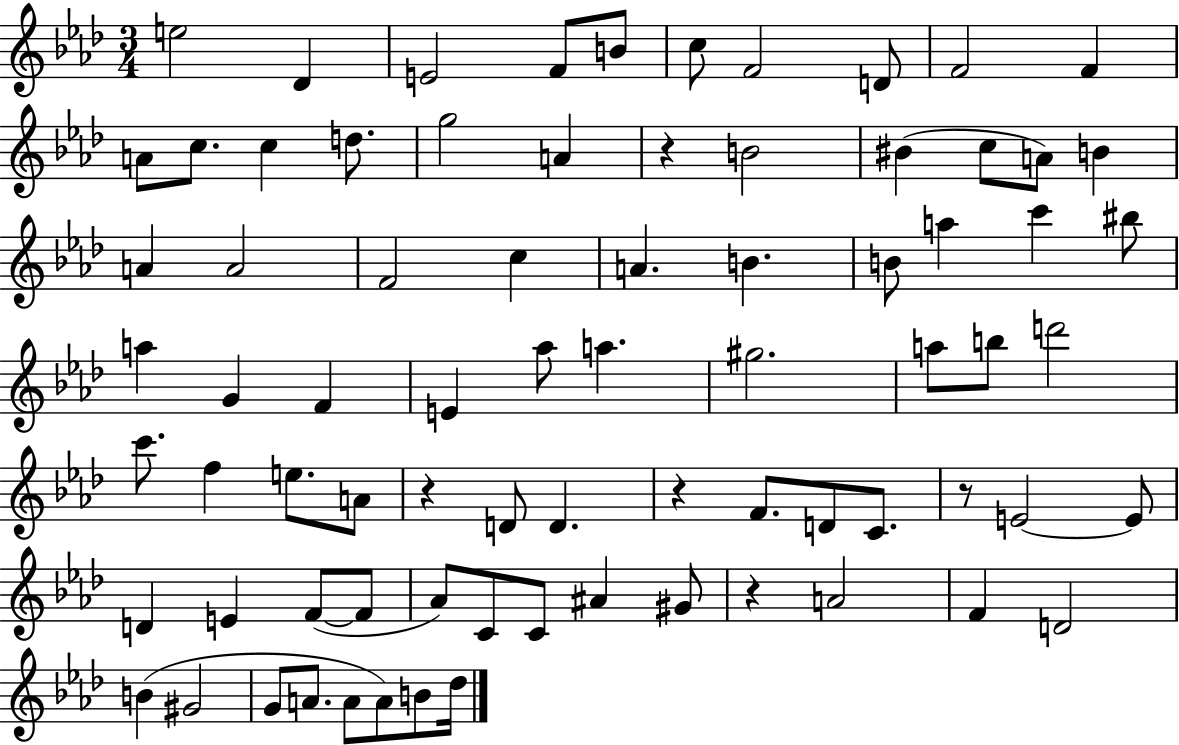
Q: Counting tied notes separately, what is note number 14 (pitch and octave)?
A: D5